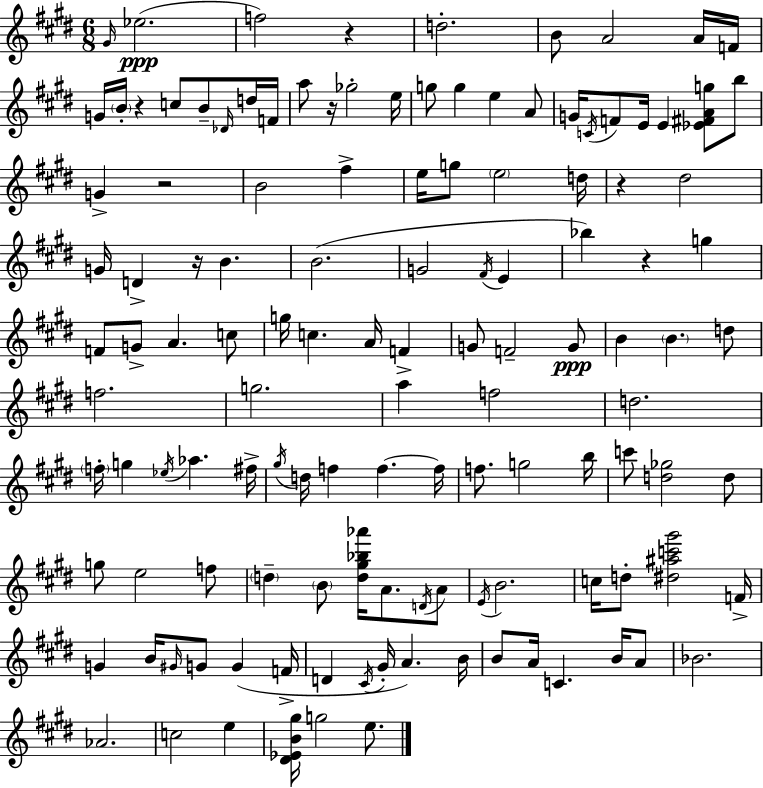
X:1
T:
M:6/8
L:1/8
K:E
{G/2} (!ppp!_e6 | =f4) z2 | .=d6 | B A4 A/2 =F/2 |
=G/2 .B/2 z2 =c !tenuto!B {_D/2} =d/2 =F/2 | a z/2 ._g4 e/2 | =g =g2 e2 A | =G/2 {/=C/2} =F E/2 E2 [_E^FA=g] b |
!accent!=G2 z4 | B4 !accent!f2 | e/2 =g e4 =d/2 | z2 d4 |
=G/2 !accent!=D2 z/2 B3 | (B6 | =G4 {/F/2} E2 | _b2) z2 =g2 |
=F !accent!=G A3 =c | =g/2 =c3 A/2 !accent!=F2 | =G !tenuto!=F4 !ppp!=G | B2 B3 =d |
=f6 | =g6 | a2 =f4 | =d6 |
.=f/2 =g2 {/_e/2} _a3 !accent!^f/2 | {/g/2} =d/2 =f2 =f3- =f/2 | =f3/2 =g4 b/2 | =c' [=d_g]4 =d |
=g e4 =f | !tenuto!=d2 B [=dg_b_a']/2 =A3/2 {/=D/2} =A | {/E/2} B6 | =c/2 .=d [^d^a=c'g']4 !accent!=F/2 |
=G2 B/2 {^G/2} =G (=G2 !accent!=F/2 | =D2 {/C/2} .G/2 A3) B/2 | B A/2 =C3 B/2 A | _B6 |
_A6 | =c4 e2 | [D_EBg]/2 =g4 =e3/2 |]